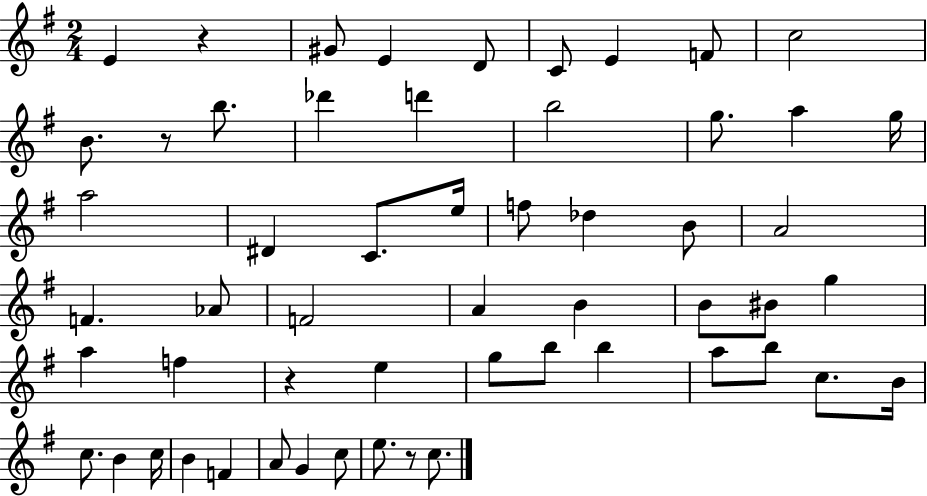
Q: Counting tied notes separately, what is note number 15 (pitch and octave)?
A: A5